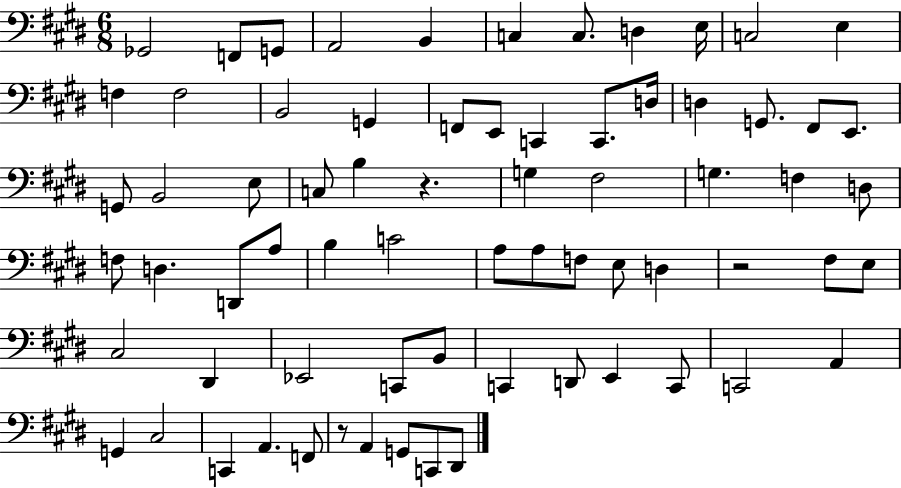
Gb2/h F2/e G2/e A2/h B2/q C3/q C3/e. D3/q E3/s C3/h E3/q F3/q F3/h B2/h G2/q F2/e E2/e C2/q C2/e. D3/s D3/q G2/e. F#2/e E2/e. G2/e B2/h E3/e C3/e B3/q R/q. G3/q F#3/h G3/q. F3/q D3/e F3/e D3/q. D2/e A3/e B3/q C4/h A3/e A3/e F3/e E3/e D3/q R/h F#3/e E3/e C#3/h D#2/q Eb2/h C2/e B2/e C2/q D2/e E2/q C2/e C2/h A2/q G2/q C#3/h C2/q A2/q. F2/e R/e A2/q G2/e C2/e D#2/e